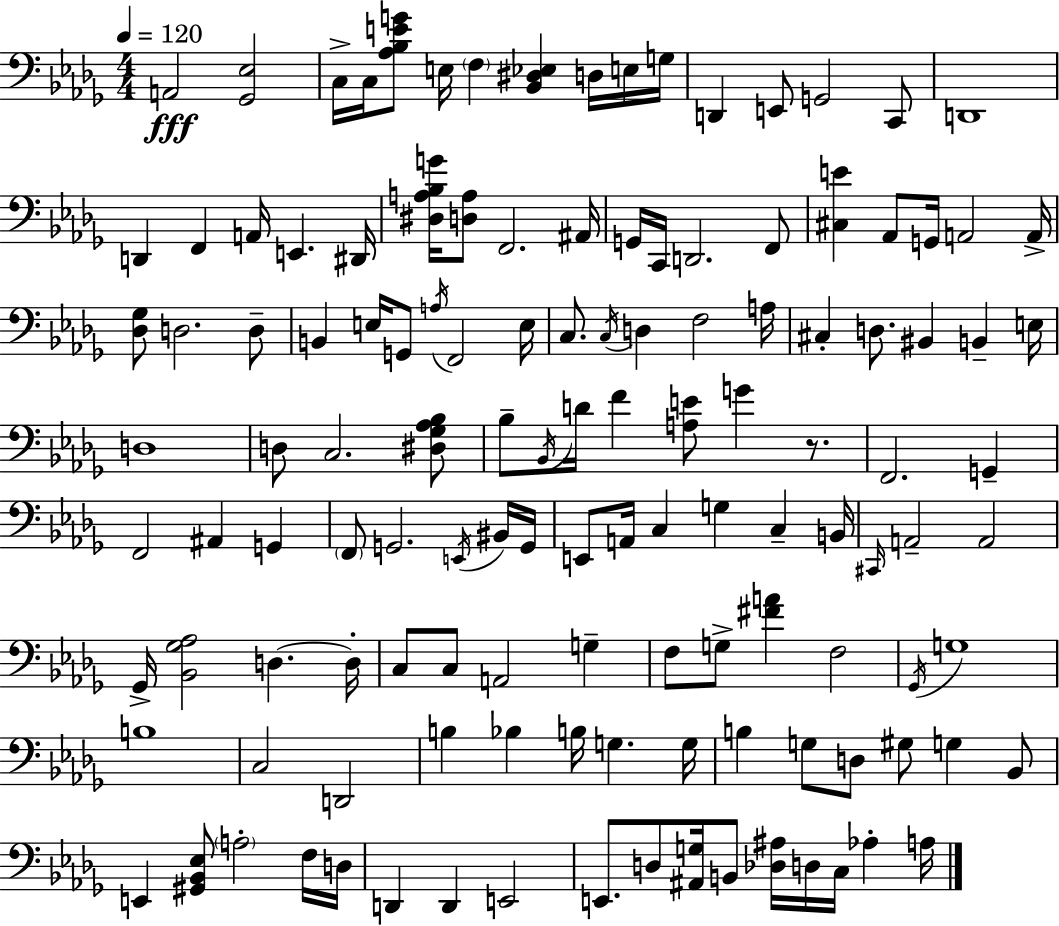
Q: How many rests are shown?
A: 1